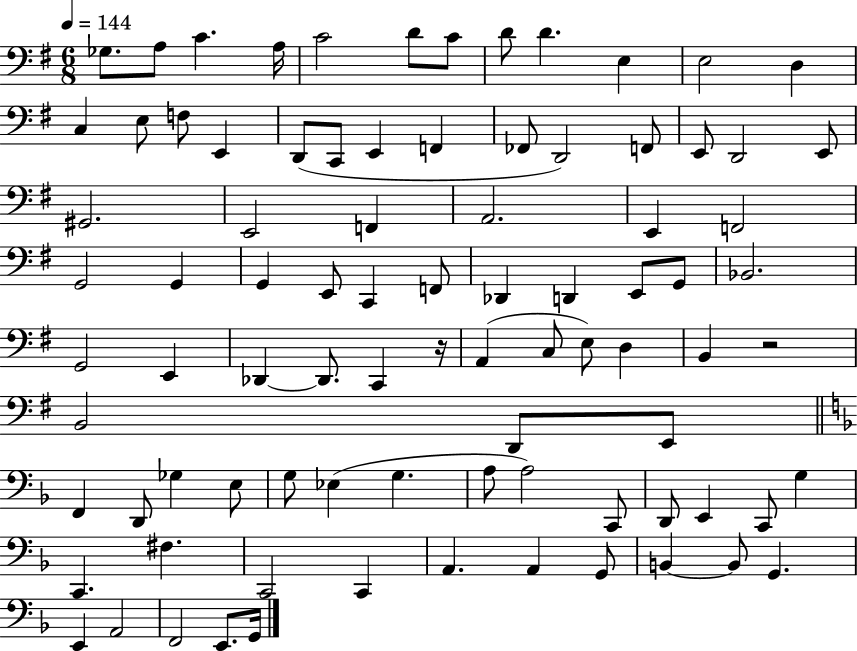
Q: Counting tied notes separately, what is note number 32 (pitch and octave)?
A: F2